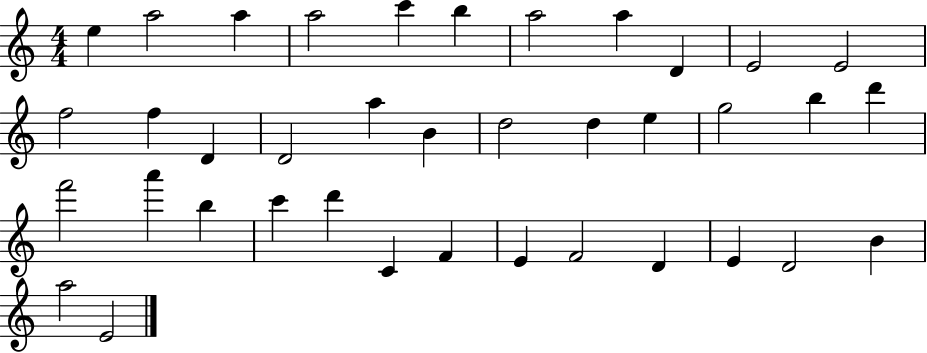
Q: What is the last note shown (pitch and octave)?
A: E4